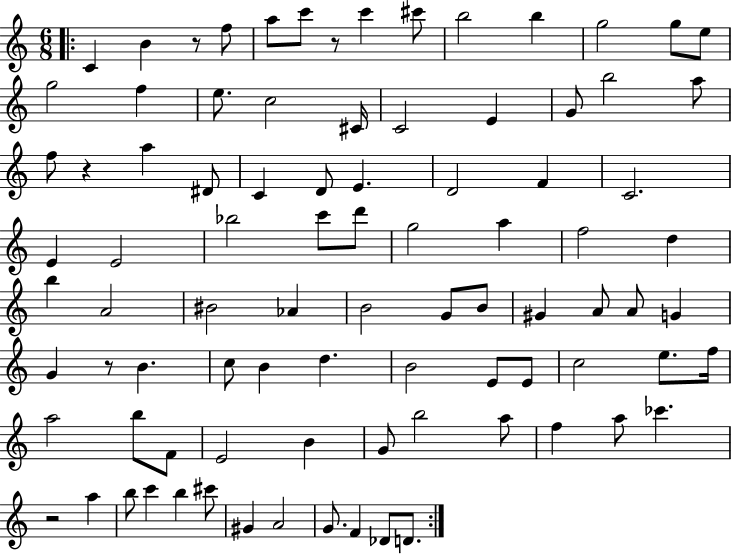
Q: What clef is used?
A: treble